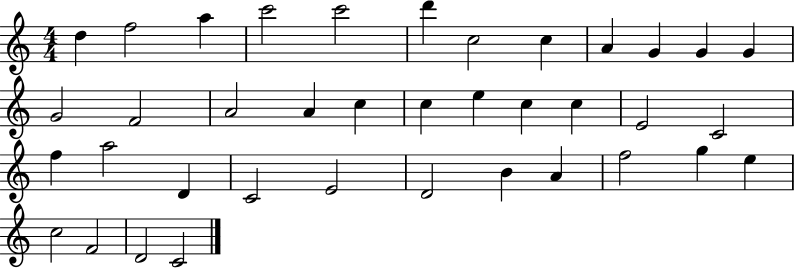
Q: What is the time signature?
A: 4/4